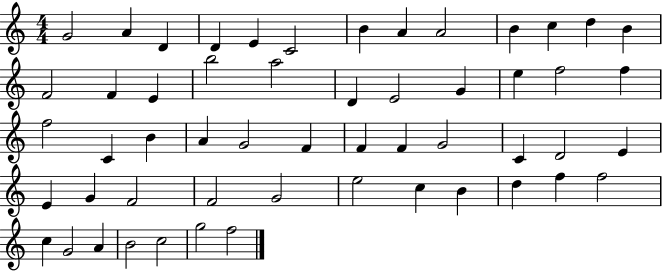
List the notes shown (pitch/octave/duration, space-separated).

G4/h A4/q D4/q D4/q E4/q C4/h B4/q A4/q A4/h B4/q C5/q D5/q B4/q F4/h F4/q E4/q B5/h A5/h D4/q E4/h G4/q E5/q F5/h F5/q F5/h C4/q B4/q A4/q G4/h F4/q F4/q F4/q G4/h C4/q D4/h E4/q E4/q G4/q F4/h F4/h G4/h E5/h C5/q B4/q D5/q F5/q F5/h C5/q G4/h A4/q B4/h C5/h G5/h F5/h